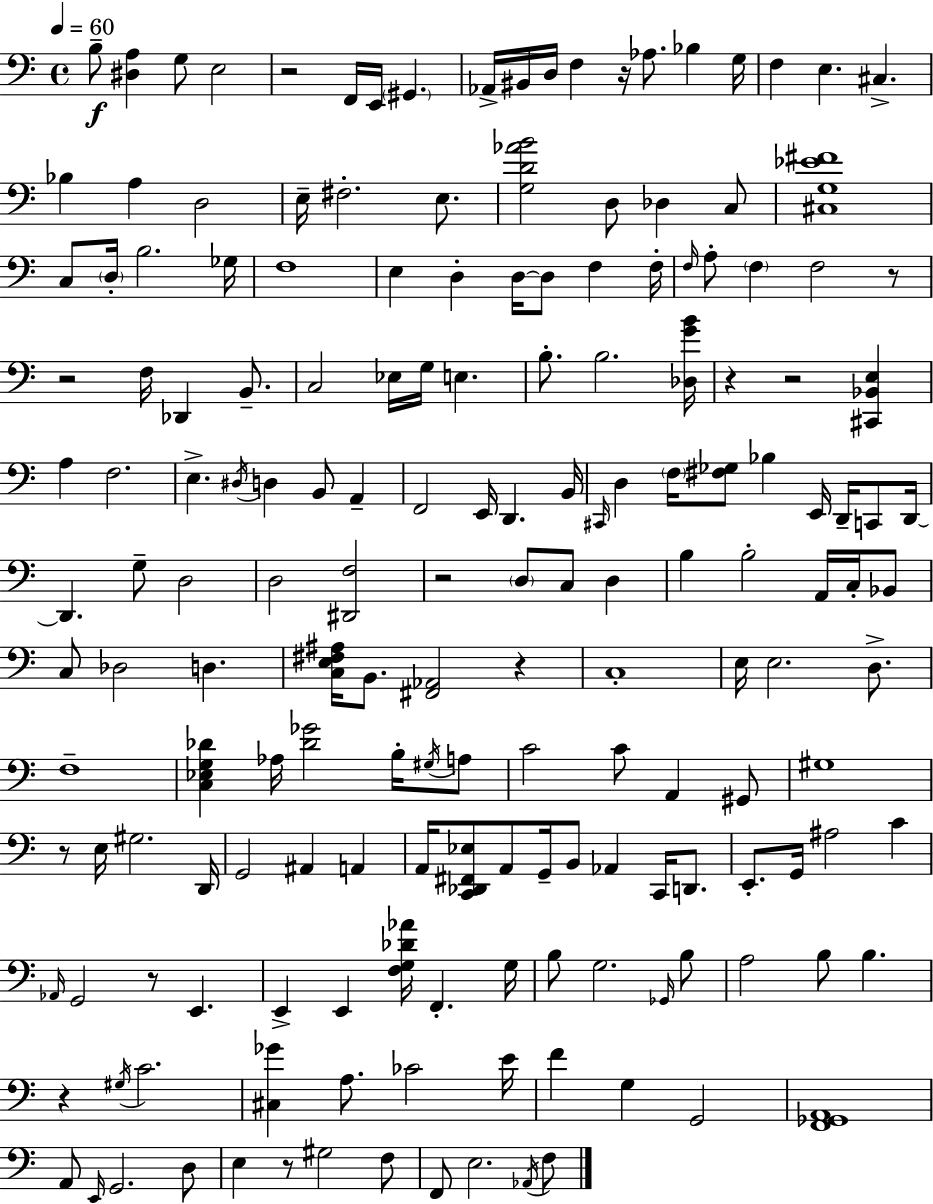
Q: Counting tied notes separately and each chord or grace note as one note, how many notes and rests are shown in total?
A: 175